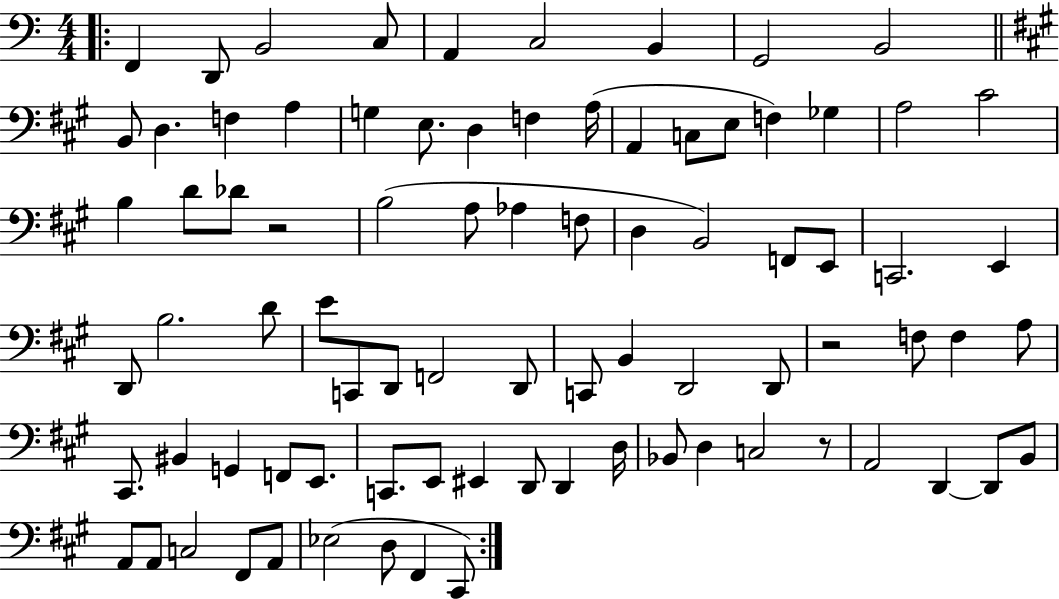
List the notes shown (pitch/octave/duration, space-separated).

F2/q D2/e B2/h C3/e A2/q C3/h B2/q G2/h B2/h B2/e D3/q. F3/q A3/q G3/q E3/e. D3/q F3/q A3/s A2/q C3/e E3/e F3/q Gb3/q A3/h C#4/h B3/q D4/e Db4/e R/h B3/h A3/e Ab3/q F3/e D3/q B2/h F2/e E2/e C2/h. E2/q D2/e B3/h. D4/e E4/e C2/e D2/e F2/h D2/e C2/e B2/q D2/h D2/e R/h F3/e F3/q A3/e C#2/e. B#2/q G2/q F2/e E2/e. C2/e. E2/e E#2/q D2/e D2/q D3/s Bb2/e D3/q C3/h R/e A2/h D2/q D2/e B2/e A2/e A2/e C3/h F#2/e A2/e Eb3/h D3/e F#2/q C#2/e